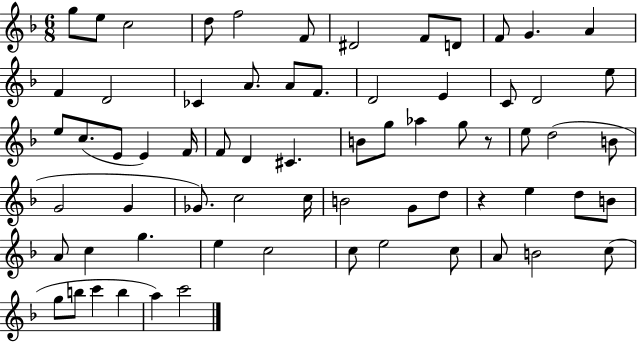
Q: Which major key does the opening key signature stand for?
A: F major